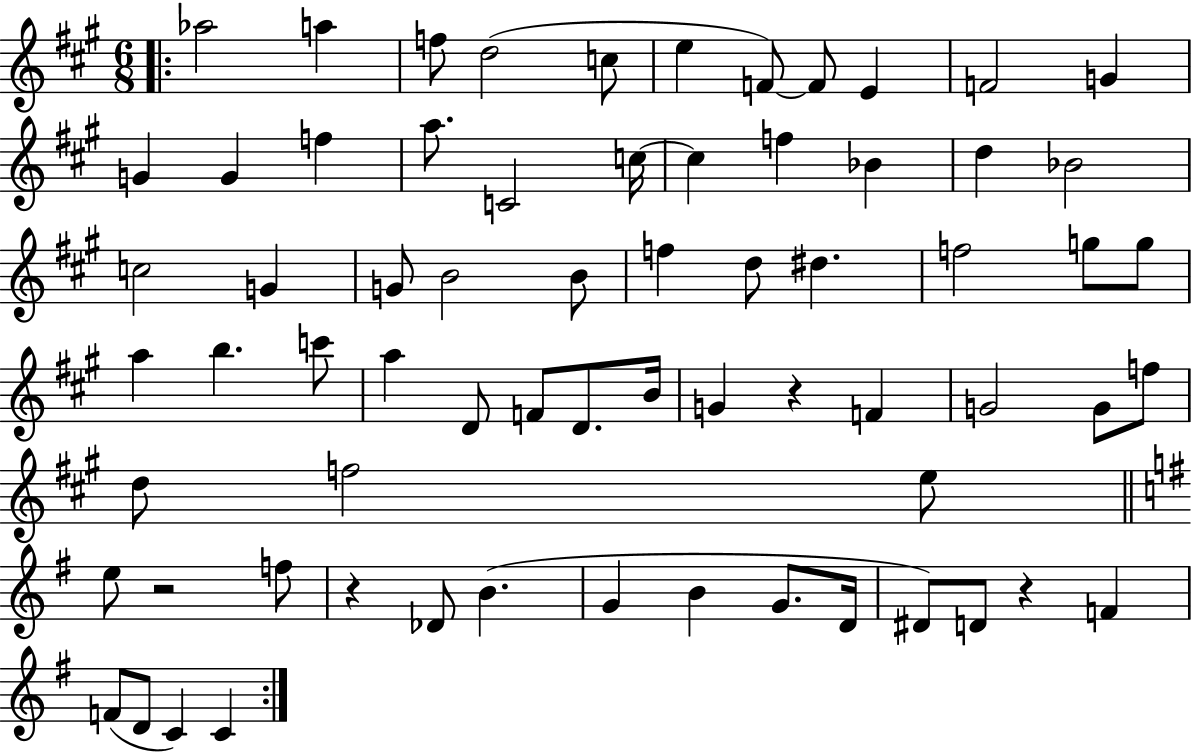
{
  \clef treble
  \numericTimeSignature
  \time 6/8
  \key a \major
  \repeat volta 2 { \bar ".|:" aes''2 a''4 | f''8 d''2( c''8 | e''4 f'8~) f'8 e'4 | f'2 g'4 | \break g'4 g'4 f''4 | a''8. c'2 c''16~ | c''4 f''4 bes'4 | d''4 bes'2 | \break c''2 g'4 | g'8 b'2 b'8 | f''4 d''8 dis''4. | f''2 g''8 g''8 | \break a''4 b''4. c'''8 | a''4 d'8 f'8 d'8. b'16 | g'4 r4 f'4 | g'2 g'8 f''8 | \break d''8 f''2 e''8 | \bar "||" \break \key g \major e''8 r2 f''8 | r4 des'8 b'4.( | g'4 b'4 g'8. d'16 | dis'8) d'8 r4 f'4 | \break f'8( d'8 c'4) c'4 | }
}